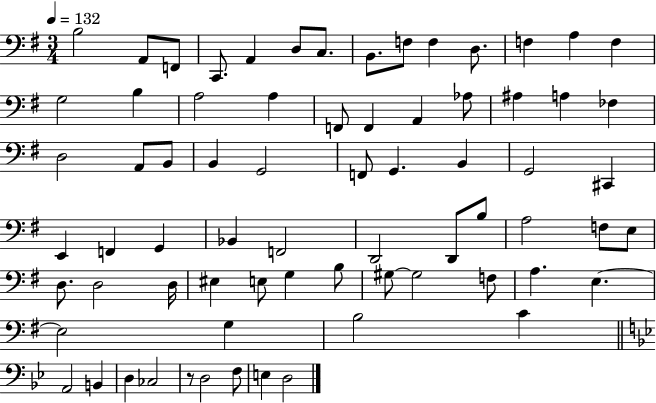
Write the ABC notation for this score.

X:1
T:
M:3/4
L:1/8
Q:1/4=132
K:G clef=bass
B,4 A,, =F,, | C,,3/2 A,,2 D, C,3/2 | B,,3/2 =F, =F,2 D,3/2 | =F,2 A,2 =F,2 |
G,4 B,2 | A,4 A,2 | =F,, =F,,2 A,,2 _A, | ^A,2 =A,2 _F,2 |
D,4 A,, B,, | B,,2 G,,4 | =F,, G,,3 B,,2 | G,,4 ^C,,2 |
E,,2 =F,,2 G,,2 | _B,,2 =F,,4 | D,,4 D,, B, | A,4 =F, E, |
D,3/2 D,4 D,/2 | ^E,2 =E, G,2 B, | ^G,- ^G,4 =F, | A,3 E,3- |
E,4 G,2 | B,4 C2 ||
K:Gm clef=bass
A,,4 =B,,2 | D,2 _C,4 | z D,4 F, | =E,2 D,4 |]